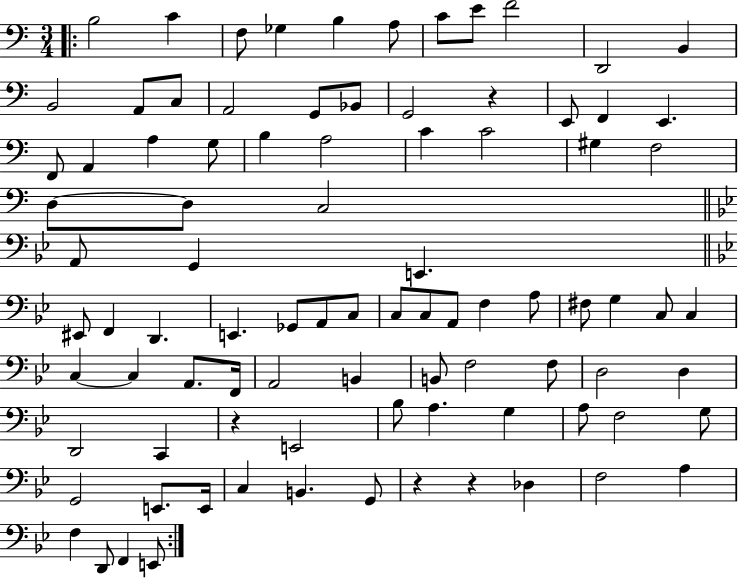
X:1
T:
M:3/4
L:1/8
K:C clef=bass
|: B,4 C2 | F, _G,2 B,2 A, | C E F4 | D,,4 B,,2 |
B,,4 A,, C, | A,,4 G,, _B,, | G,,4 z2 | E,, F,,2 E,,3 |
F,, A,,2 A,2 G, | B,2 A,4 | C2 C4 | ^G,2 F,4 |
D,- D, C,4 ||
K:Bb clef=bass
A,, G,,2 =E,,3 ||
K:Bb clef=bass
^E,, F,,2 D,,3 | =E,,3 _G,, A,, C, | C, C, A,, F,2 A, | ^F, G,2 C, C,2 |
C,2- C,2 A,,3/2 F,,/2 | A,,4 =B,,2 | =B,, F,4 F, | D,4 D,2 |
D,,4 C,,2 | z2 =E,,4 | B, A,3 G,2 | A, F,4 G, |
G,,4 =E,,3/2 =E,,/2 | C,2 =B,,3 G,, | z2 z2 _D,2 | F,4 A,2 |
F,2 D,, F,,2 =E,, :|